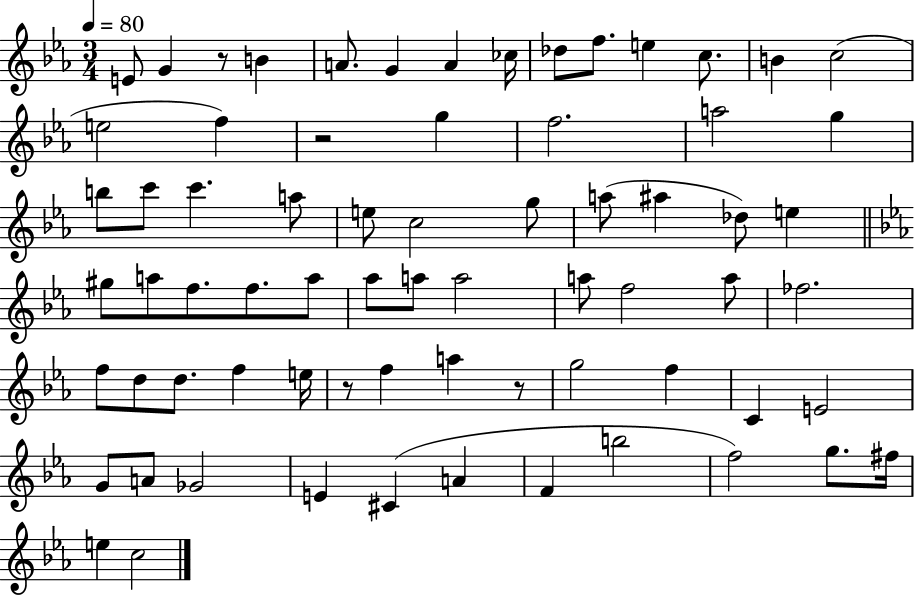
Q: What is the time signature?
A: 3/4